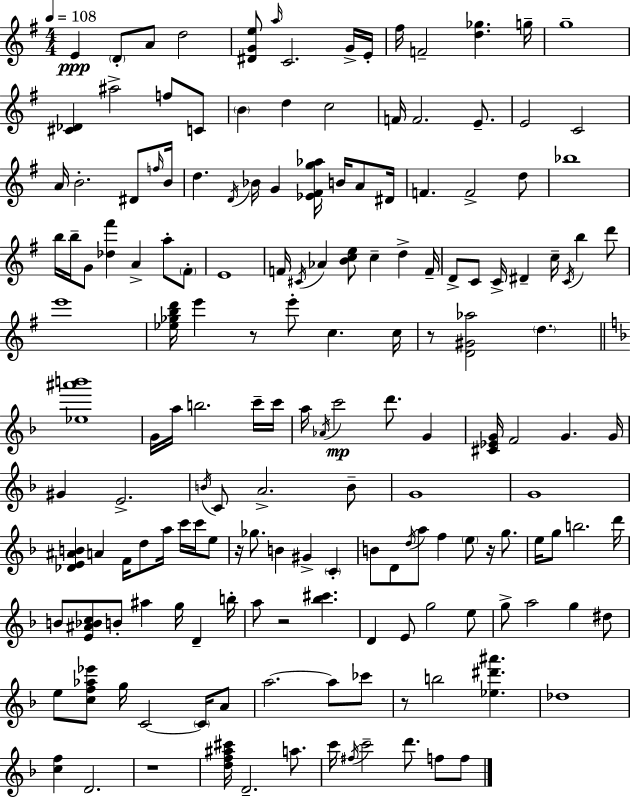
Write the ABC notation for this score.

X:1
T:
M:4/4
L:1/8
Q:1/4=108
K:G
!ppp!E2 .D A d4 | [^DGe] {a/2} C6 !accent!G/2 .E/2 | f/2 !tenuto!=F4 [d_g]3 !tenuto!=g/2 | !tenuto!g8 |
[^C_D]2 !accent!^a4 =f =C | B2 d2 c4 | =F/2 =F6 !tenuto!E3/2 | E4 C4 |
A/2 .B6 ^D {=f/2} B/2 | d3 {/D/2} _B/2 G2 [_EFg_a]/2 =B/2 =A ^D/2 | =F3 !accent!=F4 d | _b8 |
b/2 !tenuto!b/2 G [_df']2 !accent!A2 .a .F | E8 | =F/2 {/^C/2} _A2 [B=ce] !tenuto!=c2 !accent!d2 !tenuto!=F/2 | !accent!D C !accent!C/2 !tenuto!^D2 !tenuto!c/2 {/C/2} b2 =d' |
e'8 | [_e_gbd']/2 =e'2 z .=e' c3 c/2 | z [D^G_a]4 d3 ||
K:Dm
[_e^a'=b']8 | G/2 a/2 =b6 !tenuto!c'/2 c'/2 | a/2 {/_A/2} !mp!c'4 d'3/2 G2 | [^C_EG]/2 F4 G3 G/2 |
^G2 !accent!E6 | {/=B/2} C !accent!A6 !tenuto!=B | G8 | G8 |
[_DE^A=B]2 =A2 F/2 =d =a/2 c'/2 c'/2 e | z/2 _g3/2 =B2 !accent!^G2 .C2 | =B D {/d/2} a f2 e z/2 g3/2 | e/2 g =b6 d'/2 |
=B [E^A_Bc] .=B ^a2 g/2 !tenuto!D2 .=b/2 | a z4 [b^c']3 | D2 E g4 e | !accent!g a4 g2 ^d |
e [cf_a_e'] g/2 C4- C/2 =A | a6- a _c' | z =b4 [_e^d'^a']3 | _d8 |
[cf]2 D6 | z8 | [df^a^c']/2 !tenuto!D6 =a3/2 | c'/2 {/^f/2} !tenuto!c'4 d'3/2 =f =f |]